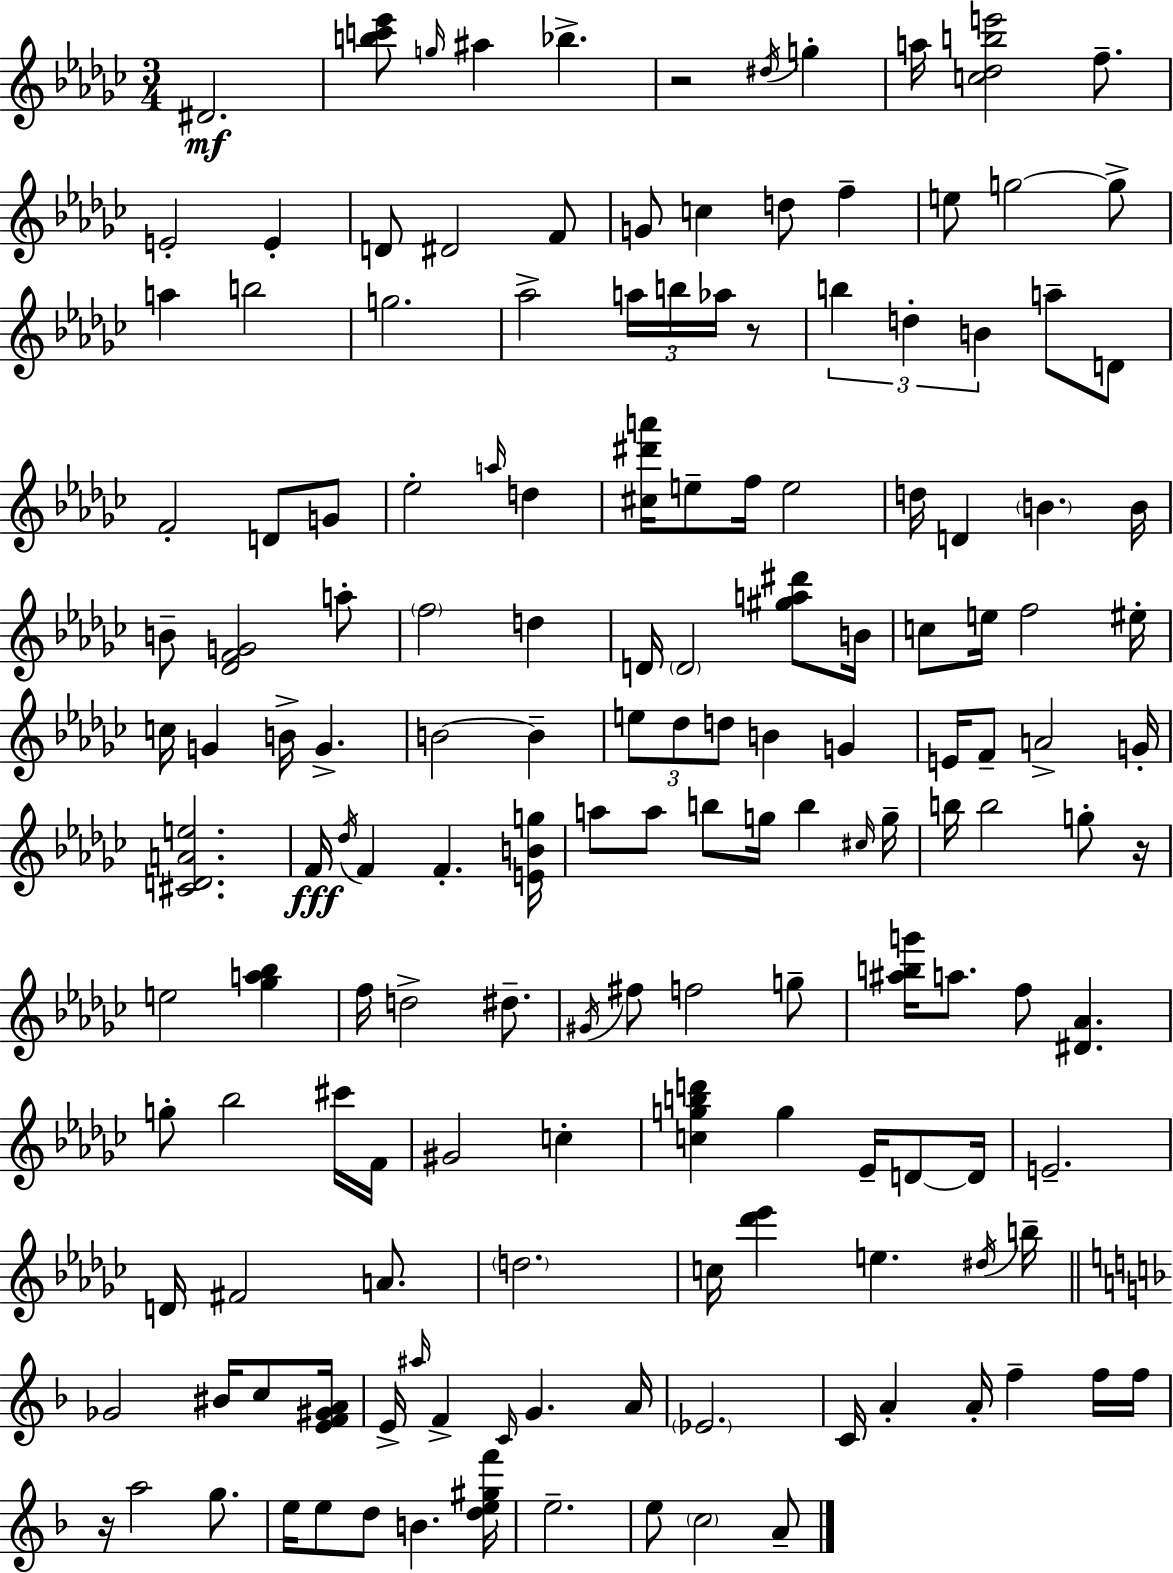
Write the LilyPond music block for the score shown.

{
  \clef treble
  \numericTimeSignature
  \time 3/4
  \key ees \minor
  dis'2.\mf | <b'' c''' ees'''>8 \grace { g''16 } ais''4 bes''4.-> | r2 \acciaccatura { dis''16 } g''4-. | a''16 <c'' des'' b'' e'''>2 f''8.-- | \break e'2-. e'4-. | d'8 dis'2 f'8 | g'8 c''4 d''8 f''4-- | e''8 g''2~ g''8-> | \break a''4 b''2 | g''2. | aes''2-> \tuplet 3/2 { a''16 b''16 aes''16 } r8 | \tuplet 3/2 { b''4 d''4-. b'4 } a''8-- d'8 | \break f'2-. d'8 g'8 | ees''2-. \grace { a''16 } d''4 | <cis'' dis''' a'''>16 e''8-- f''16 e''2 | d''16 d'4 \parenthesize b'4. b'16 | \break b'8-- <des' f' g'>2 a''8-. | \parenthesize f''2 d''4 | d'16 \parenthesize d'2 <gis'' a'' dis'''>8 b'16 | c''8 e''16 f''2 eis''16-. | \break c''16 g'4 b'16-> g'4.-> | b'2~ b'4-- | \tuplet 3/2 { e''8 des''8 d''8 } b'4 g'4 | e'16 f'8-- a'2-> g'16-. | \break <cis' d' a' e''>2. | f'16\fff \acciaccatura { des''16 } f'4 f'4.-. <e' b' g''>16 | a''8 a''8 b''8 g''16 b''4 \grace { cis''16 } g''16-- | b''16 b''2 g''8-. r16 | \break e''2 <ges'' a'' bes''>4 | f''16 d''2-> dis''8.-- | \acciaccatura { gis'16 } fis''8 f''2 g''8-- | <ais'' b'' g'''>16 a''8. f''8 <dis' aes'>4. | \break g''8-. bes''2 cis'''16 f'16 | gis'2 c''4-. | <c'' g'' b'' d'''>4 g''4 ees'16-- d'8~ d'16 | e'2.-- | \break d'16 fis'2 a'8. | \parenthesize d''2. | c''16 <des''' ees'''>4 e''4. \acciaccatura { dis''16 } b''16-- | \bar "||" \break \key d \minor ges'2 bis'16 c''8 <e' f' gis' a'>16 | e'16-> \grace { ais''16 } f'4-> \grace { c'16 } g'4. a'16 | \parenthesize ees'2. | c'16 a'4-. a'16-. f''4-- f''16 f''16 | \break r16 a''2 g''8. | e''16 e''8 d''8 b'4. <d'' e'' gis'' f'''>16 | e''2.-- | e''8 \parenthesize c''2 a'8-- | \break \bar "|."
}